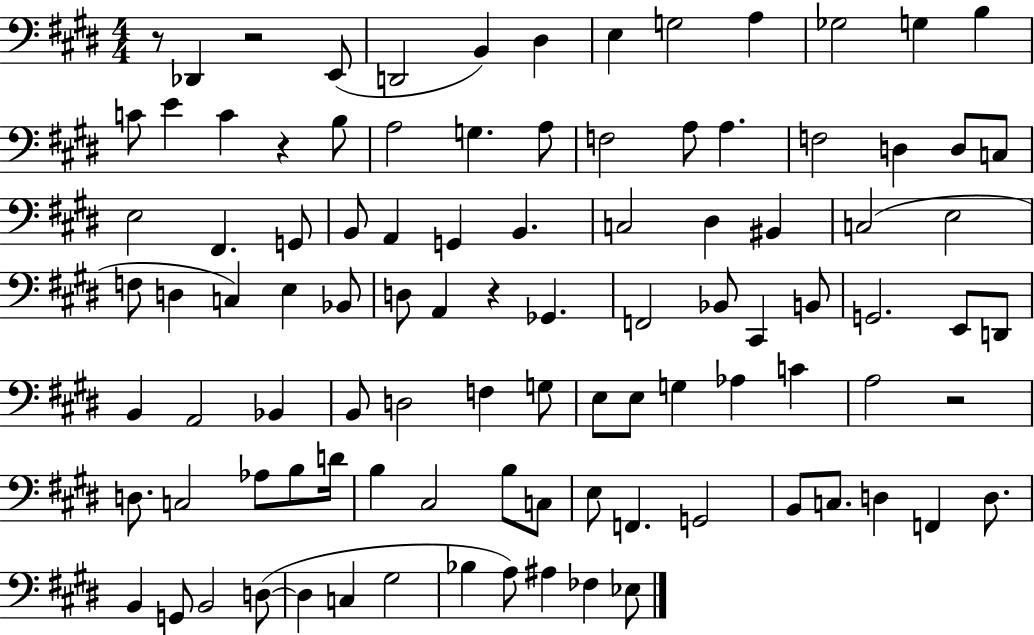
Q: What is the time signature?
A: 4/4